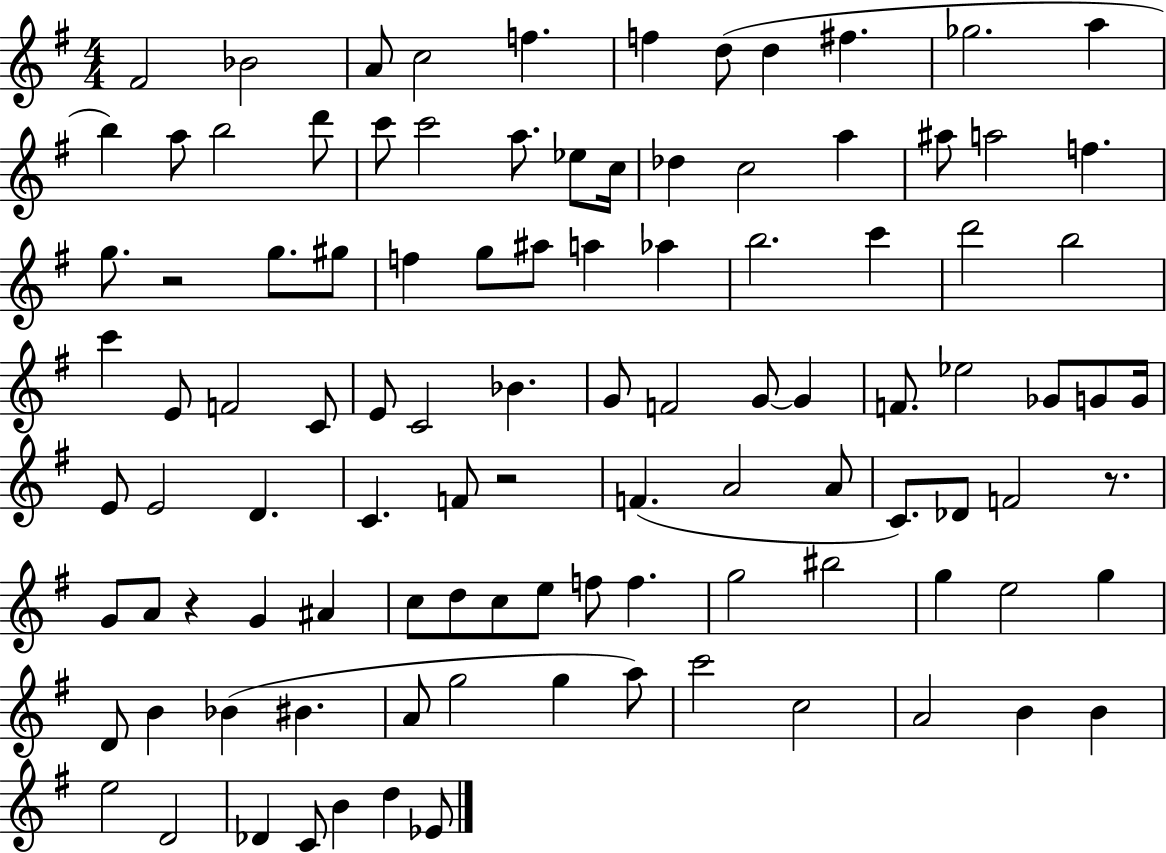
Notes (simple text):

F#4/h Bb4/h A4/e C5/h F5/q. F5/q D5/e D5/q F#5/q. Gb5/h. A5/q B5/q A5/e B5/h D6/e C6/e C6/h A5/e. Eb5/e C5/s Db5/q C5/h A5/q A#5/e A5/h F5/q. G5/e. R/h G5/e. G#5/e F5/q G5/e A#5/e A5/q Ab5/q B5/h. C6/q D6/h B5/h C6/q E4/e F4/h C4/e E4/e C4/h Bb4/q. G4/e F4/h G4/e G4/q F4/e. Eb5/h Gb4/e G4/e G4/s E4/e E4/h D4/q. C4/q. F4/e R/h F4/q. A4/h A4/e C4/e. Db4/e F4/h R/e. G4/e A4/e R/q G4/q A#4/q C5/e D5/e C5/e E5/e F5/e F5/q. G5/h B#5/h G5/q E5/h G5/q D4/e B4/q Bb4/q B#4/q. A4/e G5/h G5/q A5/e C6/h C5/h A4/h B4/q B4/q E5/h D4/h Db4/q C4/e B4/q D5/q Eb4/e